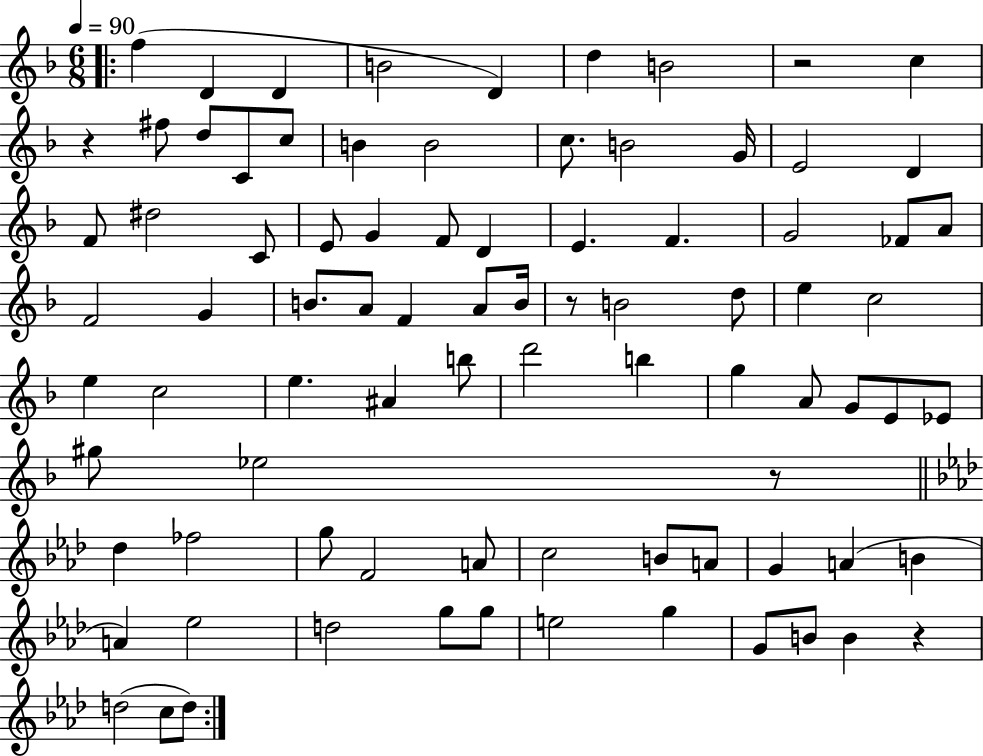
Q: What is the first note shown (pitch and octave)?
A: F5